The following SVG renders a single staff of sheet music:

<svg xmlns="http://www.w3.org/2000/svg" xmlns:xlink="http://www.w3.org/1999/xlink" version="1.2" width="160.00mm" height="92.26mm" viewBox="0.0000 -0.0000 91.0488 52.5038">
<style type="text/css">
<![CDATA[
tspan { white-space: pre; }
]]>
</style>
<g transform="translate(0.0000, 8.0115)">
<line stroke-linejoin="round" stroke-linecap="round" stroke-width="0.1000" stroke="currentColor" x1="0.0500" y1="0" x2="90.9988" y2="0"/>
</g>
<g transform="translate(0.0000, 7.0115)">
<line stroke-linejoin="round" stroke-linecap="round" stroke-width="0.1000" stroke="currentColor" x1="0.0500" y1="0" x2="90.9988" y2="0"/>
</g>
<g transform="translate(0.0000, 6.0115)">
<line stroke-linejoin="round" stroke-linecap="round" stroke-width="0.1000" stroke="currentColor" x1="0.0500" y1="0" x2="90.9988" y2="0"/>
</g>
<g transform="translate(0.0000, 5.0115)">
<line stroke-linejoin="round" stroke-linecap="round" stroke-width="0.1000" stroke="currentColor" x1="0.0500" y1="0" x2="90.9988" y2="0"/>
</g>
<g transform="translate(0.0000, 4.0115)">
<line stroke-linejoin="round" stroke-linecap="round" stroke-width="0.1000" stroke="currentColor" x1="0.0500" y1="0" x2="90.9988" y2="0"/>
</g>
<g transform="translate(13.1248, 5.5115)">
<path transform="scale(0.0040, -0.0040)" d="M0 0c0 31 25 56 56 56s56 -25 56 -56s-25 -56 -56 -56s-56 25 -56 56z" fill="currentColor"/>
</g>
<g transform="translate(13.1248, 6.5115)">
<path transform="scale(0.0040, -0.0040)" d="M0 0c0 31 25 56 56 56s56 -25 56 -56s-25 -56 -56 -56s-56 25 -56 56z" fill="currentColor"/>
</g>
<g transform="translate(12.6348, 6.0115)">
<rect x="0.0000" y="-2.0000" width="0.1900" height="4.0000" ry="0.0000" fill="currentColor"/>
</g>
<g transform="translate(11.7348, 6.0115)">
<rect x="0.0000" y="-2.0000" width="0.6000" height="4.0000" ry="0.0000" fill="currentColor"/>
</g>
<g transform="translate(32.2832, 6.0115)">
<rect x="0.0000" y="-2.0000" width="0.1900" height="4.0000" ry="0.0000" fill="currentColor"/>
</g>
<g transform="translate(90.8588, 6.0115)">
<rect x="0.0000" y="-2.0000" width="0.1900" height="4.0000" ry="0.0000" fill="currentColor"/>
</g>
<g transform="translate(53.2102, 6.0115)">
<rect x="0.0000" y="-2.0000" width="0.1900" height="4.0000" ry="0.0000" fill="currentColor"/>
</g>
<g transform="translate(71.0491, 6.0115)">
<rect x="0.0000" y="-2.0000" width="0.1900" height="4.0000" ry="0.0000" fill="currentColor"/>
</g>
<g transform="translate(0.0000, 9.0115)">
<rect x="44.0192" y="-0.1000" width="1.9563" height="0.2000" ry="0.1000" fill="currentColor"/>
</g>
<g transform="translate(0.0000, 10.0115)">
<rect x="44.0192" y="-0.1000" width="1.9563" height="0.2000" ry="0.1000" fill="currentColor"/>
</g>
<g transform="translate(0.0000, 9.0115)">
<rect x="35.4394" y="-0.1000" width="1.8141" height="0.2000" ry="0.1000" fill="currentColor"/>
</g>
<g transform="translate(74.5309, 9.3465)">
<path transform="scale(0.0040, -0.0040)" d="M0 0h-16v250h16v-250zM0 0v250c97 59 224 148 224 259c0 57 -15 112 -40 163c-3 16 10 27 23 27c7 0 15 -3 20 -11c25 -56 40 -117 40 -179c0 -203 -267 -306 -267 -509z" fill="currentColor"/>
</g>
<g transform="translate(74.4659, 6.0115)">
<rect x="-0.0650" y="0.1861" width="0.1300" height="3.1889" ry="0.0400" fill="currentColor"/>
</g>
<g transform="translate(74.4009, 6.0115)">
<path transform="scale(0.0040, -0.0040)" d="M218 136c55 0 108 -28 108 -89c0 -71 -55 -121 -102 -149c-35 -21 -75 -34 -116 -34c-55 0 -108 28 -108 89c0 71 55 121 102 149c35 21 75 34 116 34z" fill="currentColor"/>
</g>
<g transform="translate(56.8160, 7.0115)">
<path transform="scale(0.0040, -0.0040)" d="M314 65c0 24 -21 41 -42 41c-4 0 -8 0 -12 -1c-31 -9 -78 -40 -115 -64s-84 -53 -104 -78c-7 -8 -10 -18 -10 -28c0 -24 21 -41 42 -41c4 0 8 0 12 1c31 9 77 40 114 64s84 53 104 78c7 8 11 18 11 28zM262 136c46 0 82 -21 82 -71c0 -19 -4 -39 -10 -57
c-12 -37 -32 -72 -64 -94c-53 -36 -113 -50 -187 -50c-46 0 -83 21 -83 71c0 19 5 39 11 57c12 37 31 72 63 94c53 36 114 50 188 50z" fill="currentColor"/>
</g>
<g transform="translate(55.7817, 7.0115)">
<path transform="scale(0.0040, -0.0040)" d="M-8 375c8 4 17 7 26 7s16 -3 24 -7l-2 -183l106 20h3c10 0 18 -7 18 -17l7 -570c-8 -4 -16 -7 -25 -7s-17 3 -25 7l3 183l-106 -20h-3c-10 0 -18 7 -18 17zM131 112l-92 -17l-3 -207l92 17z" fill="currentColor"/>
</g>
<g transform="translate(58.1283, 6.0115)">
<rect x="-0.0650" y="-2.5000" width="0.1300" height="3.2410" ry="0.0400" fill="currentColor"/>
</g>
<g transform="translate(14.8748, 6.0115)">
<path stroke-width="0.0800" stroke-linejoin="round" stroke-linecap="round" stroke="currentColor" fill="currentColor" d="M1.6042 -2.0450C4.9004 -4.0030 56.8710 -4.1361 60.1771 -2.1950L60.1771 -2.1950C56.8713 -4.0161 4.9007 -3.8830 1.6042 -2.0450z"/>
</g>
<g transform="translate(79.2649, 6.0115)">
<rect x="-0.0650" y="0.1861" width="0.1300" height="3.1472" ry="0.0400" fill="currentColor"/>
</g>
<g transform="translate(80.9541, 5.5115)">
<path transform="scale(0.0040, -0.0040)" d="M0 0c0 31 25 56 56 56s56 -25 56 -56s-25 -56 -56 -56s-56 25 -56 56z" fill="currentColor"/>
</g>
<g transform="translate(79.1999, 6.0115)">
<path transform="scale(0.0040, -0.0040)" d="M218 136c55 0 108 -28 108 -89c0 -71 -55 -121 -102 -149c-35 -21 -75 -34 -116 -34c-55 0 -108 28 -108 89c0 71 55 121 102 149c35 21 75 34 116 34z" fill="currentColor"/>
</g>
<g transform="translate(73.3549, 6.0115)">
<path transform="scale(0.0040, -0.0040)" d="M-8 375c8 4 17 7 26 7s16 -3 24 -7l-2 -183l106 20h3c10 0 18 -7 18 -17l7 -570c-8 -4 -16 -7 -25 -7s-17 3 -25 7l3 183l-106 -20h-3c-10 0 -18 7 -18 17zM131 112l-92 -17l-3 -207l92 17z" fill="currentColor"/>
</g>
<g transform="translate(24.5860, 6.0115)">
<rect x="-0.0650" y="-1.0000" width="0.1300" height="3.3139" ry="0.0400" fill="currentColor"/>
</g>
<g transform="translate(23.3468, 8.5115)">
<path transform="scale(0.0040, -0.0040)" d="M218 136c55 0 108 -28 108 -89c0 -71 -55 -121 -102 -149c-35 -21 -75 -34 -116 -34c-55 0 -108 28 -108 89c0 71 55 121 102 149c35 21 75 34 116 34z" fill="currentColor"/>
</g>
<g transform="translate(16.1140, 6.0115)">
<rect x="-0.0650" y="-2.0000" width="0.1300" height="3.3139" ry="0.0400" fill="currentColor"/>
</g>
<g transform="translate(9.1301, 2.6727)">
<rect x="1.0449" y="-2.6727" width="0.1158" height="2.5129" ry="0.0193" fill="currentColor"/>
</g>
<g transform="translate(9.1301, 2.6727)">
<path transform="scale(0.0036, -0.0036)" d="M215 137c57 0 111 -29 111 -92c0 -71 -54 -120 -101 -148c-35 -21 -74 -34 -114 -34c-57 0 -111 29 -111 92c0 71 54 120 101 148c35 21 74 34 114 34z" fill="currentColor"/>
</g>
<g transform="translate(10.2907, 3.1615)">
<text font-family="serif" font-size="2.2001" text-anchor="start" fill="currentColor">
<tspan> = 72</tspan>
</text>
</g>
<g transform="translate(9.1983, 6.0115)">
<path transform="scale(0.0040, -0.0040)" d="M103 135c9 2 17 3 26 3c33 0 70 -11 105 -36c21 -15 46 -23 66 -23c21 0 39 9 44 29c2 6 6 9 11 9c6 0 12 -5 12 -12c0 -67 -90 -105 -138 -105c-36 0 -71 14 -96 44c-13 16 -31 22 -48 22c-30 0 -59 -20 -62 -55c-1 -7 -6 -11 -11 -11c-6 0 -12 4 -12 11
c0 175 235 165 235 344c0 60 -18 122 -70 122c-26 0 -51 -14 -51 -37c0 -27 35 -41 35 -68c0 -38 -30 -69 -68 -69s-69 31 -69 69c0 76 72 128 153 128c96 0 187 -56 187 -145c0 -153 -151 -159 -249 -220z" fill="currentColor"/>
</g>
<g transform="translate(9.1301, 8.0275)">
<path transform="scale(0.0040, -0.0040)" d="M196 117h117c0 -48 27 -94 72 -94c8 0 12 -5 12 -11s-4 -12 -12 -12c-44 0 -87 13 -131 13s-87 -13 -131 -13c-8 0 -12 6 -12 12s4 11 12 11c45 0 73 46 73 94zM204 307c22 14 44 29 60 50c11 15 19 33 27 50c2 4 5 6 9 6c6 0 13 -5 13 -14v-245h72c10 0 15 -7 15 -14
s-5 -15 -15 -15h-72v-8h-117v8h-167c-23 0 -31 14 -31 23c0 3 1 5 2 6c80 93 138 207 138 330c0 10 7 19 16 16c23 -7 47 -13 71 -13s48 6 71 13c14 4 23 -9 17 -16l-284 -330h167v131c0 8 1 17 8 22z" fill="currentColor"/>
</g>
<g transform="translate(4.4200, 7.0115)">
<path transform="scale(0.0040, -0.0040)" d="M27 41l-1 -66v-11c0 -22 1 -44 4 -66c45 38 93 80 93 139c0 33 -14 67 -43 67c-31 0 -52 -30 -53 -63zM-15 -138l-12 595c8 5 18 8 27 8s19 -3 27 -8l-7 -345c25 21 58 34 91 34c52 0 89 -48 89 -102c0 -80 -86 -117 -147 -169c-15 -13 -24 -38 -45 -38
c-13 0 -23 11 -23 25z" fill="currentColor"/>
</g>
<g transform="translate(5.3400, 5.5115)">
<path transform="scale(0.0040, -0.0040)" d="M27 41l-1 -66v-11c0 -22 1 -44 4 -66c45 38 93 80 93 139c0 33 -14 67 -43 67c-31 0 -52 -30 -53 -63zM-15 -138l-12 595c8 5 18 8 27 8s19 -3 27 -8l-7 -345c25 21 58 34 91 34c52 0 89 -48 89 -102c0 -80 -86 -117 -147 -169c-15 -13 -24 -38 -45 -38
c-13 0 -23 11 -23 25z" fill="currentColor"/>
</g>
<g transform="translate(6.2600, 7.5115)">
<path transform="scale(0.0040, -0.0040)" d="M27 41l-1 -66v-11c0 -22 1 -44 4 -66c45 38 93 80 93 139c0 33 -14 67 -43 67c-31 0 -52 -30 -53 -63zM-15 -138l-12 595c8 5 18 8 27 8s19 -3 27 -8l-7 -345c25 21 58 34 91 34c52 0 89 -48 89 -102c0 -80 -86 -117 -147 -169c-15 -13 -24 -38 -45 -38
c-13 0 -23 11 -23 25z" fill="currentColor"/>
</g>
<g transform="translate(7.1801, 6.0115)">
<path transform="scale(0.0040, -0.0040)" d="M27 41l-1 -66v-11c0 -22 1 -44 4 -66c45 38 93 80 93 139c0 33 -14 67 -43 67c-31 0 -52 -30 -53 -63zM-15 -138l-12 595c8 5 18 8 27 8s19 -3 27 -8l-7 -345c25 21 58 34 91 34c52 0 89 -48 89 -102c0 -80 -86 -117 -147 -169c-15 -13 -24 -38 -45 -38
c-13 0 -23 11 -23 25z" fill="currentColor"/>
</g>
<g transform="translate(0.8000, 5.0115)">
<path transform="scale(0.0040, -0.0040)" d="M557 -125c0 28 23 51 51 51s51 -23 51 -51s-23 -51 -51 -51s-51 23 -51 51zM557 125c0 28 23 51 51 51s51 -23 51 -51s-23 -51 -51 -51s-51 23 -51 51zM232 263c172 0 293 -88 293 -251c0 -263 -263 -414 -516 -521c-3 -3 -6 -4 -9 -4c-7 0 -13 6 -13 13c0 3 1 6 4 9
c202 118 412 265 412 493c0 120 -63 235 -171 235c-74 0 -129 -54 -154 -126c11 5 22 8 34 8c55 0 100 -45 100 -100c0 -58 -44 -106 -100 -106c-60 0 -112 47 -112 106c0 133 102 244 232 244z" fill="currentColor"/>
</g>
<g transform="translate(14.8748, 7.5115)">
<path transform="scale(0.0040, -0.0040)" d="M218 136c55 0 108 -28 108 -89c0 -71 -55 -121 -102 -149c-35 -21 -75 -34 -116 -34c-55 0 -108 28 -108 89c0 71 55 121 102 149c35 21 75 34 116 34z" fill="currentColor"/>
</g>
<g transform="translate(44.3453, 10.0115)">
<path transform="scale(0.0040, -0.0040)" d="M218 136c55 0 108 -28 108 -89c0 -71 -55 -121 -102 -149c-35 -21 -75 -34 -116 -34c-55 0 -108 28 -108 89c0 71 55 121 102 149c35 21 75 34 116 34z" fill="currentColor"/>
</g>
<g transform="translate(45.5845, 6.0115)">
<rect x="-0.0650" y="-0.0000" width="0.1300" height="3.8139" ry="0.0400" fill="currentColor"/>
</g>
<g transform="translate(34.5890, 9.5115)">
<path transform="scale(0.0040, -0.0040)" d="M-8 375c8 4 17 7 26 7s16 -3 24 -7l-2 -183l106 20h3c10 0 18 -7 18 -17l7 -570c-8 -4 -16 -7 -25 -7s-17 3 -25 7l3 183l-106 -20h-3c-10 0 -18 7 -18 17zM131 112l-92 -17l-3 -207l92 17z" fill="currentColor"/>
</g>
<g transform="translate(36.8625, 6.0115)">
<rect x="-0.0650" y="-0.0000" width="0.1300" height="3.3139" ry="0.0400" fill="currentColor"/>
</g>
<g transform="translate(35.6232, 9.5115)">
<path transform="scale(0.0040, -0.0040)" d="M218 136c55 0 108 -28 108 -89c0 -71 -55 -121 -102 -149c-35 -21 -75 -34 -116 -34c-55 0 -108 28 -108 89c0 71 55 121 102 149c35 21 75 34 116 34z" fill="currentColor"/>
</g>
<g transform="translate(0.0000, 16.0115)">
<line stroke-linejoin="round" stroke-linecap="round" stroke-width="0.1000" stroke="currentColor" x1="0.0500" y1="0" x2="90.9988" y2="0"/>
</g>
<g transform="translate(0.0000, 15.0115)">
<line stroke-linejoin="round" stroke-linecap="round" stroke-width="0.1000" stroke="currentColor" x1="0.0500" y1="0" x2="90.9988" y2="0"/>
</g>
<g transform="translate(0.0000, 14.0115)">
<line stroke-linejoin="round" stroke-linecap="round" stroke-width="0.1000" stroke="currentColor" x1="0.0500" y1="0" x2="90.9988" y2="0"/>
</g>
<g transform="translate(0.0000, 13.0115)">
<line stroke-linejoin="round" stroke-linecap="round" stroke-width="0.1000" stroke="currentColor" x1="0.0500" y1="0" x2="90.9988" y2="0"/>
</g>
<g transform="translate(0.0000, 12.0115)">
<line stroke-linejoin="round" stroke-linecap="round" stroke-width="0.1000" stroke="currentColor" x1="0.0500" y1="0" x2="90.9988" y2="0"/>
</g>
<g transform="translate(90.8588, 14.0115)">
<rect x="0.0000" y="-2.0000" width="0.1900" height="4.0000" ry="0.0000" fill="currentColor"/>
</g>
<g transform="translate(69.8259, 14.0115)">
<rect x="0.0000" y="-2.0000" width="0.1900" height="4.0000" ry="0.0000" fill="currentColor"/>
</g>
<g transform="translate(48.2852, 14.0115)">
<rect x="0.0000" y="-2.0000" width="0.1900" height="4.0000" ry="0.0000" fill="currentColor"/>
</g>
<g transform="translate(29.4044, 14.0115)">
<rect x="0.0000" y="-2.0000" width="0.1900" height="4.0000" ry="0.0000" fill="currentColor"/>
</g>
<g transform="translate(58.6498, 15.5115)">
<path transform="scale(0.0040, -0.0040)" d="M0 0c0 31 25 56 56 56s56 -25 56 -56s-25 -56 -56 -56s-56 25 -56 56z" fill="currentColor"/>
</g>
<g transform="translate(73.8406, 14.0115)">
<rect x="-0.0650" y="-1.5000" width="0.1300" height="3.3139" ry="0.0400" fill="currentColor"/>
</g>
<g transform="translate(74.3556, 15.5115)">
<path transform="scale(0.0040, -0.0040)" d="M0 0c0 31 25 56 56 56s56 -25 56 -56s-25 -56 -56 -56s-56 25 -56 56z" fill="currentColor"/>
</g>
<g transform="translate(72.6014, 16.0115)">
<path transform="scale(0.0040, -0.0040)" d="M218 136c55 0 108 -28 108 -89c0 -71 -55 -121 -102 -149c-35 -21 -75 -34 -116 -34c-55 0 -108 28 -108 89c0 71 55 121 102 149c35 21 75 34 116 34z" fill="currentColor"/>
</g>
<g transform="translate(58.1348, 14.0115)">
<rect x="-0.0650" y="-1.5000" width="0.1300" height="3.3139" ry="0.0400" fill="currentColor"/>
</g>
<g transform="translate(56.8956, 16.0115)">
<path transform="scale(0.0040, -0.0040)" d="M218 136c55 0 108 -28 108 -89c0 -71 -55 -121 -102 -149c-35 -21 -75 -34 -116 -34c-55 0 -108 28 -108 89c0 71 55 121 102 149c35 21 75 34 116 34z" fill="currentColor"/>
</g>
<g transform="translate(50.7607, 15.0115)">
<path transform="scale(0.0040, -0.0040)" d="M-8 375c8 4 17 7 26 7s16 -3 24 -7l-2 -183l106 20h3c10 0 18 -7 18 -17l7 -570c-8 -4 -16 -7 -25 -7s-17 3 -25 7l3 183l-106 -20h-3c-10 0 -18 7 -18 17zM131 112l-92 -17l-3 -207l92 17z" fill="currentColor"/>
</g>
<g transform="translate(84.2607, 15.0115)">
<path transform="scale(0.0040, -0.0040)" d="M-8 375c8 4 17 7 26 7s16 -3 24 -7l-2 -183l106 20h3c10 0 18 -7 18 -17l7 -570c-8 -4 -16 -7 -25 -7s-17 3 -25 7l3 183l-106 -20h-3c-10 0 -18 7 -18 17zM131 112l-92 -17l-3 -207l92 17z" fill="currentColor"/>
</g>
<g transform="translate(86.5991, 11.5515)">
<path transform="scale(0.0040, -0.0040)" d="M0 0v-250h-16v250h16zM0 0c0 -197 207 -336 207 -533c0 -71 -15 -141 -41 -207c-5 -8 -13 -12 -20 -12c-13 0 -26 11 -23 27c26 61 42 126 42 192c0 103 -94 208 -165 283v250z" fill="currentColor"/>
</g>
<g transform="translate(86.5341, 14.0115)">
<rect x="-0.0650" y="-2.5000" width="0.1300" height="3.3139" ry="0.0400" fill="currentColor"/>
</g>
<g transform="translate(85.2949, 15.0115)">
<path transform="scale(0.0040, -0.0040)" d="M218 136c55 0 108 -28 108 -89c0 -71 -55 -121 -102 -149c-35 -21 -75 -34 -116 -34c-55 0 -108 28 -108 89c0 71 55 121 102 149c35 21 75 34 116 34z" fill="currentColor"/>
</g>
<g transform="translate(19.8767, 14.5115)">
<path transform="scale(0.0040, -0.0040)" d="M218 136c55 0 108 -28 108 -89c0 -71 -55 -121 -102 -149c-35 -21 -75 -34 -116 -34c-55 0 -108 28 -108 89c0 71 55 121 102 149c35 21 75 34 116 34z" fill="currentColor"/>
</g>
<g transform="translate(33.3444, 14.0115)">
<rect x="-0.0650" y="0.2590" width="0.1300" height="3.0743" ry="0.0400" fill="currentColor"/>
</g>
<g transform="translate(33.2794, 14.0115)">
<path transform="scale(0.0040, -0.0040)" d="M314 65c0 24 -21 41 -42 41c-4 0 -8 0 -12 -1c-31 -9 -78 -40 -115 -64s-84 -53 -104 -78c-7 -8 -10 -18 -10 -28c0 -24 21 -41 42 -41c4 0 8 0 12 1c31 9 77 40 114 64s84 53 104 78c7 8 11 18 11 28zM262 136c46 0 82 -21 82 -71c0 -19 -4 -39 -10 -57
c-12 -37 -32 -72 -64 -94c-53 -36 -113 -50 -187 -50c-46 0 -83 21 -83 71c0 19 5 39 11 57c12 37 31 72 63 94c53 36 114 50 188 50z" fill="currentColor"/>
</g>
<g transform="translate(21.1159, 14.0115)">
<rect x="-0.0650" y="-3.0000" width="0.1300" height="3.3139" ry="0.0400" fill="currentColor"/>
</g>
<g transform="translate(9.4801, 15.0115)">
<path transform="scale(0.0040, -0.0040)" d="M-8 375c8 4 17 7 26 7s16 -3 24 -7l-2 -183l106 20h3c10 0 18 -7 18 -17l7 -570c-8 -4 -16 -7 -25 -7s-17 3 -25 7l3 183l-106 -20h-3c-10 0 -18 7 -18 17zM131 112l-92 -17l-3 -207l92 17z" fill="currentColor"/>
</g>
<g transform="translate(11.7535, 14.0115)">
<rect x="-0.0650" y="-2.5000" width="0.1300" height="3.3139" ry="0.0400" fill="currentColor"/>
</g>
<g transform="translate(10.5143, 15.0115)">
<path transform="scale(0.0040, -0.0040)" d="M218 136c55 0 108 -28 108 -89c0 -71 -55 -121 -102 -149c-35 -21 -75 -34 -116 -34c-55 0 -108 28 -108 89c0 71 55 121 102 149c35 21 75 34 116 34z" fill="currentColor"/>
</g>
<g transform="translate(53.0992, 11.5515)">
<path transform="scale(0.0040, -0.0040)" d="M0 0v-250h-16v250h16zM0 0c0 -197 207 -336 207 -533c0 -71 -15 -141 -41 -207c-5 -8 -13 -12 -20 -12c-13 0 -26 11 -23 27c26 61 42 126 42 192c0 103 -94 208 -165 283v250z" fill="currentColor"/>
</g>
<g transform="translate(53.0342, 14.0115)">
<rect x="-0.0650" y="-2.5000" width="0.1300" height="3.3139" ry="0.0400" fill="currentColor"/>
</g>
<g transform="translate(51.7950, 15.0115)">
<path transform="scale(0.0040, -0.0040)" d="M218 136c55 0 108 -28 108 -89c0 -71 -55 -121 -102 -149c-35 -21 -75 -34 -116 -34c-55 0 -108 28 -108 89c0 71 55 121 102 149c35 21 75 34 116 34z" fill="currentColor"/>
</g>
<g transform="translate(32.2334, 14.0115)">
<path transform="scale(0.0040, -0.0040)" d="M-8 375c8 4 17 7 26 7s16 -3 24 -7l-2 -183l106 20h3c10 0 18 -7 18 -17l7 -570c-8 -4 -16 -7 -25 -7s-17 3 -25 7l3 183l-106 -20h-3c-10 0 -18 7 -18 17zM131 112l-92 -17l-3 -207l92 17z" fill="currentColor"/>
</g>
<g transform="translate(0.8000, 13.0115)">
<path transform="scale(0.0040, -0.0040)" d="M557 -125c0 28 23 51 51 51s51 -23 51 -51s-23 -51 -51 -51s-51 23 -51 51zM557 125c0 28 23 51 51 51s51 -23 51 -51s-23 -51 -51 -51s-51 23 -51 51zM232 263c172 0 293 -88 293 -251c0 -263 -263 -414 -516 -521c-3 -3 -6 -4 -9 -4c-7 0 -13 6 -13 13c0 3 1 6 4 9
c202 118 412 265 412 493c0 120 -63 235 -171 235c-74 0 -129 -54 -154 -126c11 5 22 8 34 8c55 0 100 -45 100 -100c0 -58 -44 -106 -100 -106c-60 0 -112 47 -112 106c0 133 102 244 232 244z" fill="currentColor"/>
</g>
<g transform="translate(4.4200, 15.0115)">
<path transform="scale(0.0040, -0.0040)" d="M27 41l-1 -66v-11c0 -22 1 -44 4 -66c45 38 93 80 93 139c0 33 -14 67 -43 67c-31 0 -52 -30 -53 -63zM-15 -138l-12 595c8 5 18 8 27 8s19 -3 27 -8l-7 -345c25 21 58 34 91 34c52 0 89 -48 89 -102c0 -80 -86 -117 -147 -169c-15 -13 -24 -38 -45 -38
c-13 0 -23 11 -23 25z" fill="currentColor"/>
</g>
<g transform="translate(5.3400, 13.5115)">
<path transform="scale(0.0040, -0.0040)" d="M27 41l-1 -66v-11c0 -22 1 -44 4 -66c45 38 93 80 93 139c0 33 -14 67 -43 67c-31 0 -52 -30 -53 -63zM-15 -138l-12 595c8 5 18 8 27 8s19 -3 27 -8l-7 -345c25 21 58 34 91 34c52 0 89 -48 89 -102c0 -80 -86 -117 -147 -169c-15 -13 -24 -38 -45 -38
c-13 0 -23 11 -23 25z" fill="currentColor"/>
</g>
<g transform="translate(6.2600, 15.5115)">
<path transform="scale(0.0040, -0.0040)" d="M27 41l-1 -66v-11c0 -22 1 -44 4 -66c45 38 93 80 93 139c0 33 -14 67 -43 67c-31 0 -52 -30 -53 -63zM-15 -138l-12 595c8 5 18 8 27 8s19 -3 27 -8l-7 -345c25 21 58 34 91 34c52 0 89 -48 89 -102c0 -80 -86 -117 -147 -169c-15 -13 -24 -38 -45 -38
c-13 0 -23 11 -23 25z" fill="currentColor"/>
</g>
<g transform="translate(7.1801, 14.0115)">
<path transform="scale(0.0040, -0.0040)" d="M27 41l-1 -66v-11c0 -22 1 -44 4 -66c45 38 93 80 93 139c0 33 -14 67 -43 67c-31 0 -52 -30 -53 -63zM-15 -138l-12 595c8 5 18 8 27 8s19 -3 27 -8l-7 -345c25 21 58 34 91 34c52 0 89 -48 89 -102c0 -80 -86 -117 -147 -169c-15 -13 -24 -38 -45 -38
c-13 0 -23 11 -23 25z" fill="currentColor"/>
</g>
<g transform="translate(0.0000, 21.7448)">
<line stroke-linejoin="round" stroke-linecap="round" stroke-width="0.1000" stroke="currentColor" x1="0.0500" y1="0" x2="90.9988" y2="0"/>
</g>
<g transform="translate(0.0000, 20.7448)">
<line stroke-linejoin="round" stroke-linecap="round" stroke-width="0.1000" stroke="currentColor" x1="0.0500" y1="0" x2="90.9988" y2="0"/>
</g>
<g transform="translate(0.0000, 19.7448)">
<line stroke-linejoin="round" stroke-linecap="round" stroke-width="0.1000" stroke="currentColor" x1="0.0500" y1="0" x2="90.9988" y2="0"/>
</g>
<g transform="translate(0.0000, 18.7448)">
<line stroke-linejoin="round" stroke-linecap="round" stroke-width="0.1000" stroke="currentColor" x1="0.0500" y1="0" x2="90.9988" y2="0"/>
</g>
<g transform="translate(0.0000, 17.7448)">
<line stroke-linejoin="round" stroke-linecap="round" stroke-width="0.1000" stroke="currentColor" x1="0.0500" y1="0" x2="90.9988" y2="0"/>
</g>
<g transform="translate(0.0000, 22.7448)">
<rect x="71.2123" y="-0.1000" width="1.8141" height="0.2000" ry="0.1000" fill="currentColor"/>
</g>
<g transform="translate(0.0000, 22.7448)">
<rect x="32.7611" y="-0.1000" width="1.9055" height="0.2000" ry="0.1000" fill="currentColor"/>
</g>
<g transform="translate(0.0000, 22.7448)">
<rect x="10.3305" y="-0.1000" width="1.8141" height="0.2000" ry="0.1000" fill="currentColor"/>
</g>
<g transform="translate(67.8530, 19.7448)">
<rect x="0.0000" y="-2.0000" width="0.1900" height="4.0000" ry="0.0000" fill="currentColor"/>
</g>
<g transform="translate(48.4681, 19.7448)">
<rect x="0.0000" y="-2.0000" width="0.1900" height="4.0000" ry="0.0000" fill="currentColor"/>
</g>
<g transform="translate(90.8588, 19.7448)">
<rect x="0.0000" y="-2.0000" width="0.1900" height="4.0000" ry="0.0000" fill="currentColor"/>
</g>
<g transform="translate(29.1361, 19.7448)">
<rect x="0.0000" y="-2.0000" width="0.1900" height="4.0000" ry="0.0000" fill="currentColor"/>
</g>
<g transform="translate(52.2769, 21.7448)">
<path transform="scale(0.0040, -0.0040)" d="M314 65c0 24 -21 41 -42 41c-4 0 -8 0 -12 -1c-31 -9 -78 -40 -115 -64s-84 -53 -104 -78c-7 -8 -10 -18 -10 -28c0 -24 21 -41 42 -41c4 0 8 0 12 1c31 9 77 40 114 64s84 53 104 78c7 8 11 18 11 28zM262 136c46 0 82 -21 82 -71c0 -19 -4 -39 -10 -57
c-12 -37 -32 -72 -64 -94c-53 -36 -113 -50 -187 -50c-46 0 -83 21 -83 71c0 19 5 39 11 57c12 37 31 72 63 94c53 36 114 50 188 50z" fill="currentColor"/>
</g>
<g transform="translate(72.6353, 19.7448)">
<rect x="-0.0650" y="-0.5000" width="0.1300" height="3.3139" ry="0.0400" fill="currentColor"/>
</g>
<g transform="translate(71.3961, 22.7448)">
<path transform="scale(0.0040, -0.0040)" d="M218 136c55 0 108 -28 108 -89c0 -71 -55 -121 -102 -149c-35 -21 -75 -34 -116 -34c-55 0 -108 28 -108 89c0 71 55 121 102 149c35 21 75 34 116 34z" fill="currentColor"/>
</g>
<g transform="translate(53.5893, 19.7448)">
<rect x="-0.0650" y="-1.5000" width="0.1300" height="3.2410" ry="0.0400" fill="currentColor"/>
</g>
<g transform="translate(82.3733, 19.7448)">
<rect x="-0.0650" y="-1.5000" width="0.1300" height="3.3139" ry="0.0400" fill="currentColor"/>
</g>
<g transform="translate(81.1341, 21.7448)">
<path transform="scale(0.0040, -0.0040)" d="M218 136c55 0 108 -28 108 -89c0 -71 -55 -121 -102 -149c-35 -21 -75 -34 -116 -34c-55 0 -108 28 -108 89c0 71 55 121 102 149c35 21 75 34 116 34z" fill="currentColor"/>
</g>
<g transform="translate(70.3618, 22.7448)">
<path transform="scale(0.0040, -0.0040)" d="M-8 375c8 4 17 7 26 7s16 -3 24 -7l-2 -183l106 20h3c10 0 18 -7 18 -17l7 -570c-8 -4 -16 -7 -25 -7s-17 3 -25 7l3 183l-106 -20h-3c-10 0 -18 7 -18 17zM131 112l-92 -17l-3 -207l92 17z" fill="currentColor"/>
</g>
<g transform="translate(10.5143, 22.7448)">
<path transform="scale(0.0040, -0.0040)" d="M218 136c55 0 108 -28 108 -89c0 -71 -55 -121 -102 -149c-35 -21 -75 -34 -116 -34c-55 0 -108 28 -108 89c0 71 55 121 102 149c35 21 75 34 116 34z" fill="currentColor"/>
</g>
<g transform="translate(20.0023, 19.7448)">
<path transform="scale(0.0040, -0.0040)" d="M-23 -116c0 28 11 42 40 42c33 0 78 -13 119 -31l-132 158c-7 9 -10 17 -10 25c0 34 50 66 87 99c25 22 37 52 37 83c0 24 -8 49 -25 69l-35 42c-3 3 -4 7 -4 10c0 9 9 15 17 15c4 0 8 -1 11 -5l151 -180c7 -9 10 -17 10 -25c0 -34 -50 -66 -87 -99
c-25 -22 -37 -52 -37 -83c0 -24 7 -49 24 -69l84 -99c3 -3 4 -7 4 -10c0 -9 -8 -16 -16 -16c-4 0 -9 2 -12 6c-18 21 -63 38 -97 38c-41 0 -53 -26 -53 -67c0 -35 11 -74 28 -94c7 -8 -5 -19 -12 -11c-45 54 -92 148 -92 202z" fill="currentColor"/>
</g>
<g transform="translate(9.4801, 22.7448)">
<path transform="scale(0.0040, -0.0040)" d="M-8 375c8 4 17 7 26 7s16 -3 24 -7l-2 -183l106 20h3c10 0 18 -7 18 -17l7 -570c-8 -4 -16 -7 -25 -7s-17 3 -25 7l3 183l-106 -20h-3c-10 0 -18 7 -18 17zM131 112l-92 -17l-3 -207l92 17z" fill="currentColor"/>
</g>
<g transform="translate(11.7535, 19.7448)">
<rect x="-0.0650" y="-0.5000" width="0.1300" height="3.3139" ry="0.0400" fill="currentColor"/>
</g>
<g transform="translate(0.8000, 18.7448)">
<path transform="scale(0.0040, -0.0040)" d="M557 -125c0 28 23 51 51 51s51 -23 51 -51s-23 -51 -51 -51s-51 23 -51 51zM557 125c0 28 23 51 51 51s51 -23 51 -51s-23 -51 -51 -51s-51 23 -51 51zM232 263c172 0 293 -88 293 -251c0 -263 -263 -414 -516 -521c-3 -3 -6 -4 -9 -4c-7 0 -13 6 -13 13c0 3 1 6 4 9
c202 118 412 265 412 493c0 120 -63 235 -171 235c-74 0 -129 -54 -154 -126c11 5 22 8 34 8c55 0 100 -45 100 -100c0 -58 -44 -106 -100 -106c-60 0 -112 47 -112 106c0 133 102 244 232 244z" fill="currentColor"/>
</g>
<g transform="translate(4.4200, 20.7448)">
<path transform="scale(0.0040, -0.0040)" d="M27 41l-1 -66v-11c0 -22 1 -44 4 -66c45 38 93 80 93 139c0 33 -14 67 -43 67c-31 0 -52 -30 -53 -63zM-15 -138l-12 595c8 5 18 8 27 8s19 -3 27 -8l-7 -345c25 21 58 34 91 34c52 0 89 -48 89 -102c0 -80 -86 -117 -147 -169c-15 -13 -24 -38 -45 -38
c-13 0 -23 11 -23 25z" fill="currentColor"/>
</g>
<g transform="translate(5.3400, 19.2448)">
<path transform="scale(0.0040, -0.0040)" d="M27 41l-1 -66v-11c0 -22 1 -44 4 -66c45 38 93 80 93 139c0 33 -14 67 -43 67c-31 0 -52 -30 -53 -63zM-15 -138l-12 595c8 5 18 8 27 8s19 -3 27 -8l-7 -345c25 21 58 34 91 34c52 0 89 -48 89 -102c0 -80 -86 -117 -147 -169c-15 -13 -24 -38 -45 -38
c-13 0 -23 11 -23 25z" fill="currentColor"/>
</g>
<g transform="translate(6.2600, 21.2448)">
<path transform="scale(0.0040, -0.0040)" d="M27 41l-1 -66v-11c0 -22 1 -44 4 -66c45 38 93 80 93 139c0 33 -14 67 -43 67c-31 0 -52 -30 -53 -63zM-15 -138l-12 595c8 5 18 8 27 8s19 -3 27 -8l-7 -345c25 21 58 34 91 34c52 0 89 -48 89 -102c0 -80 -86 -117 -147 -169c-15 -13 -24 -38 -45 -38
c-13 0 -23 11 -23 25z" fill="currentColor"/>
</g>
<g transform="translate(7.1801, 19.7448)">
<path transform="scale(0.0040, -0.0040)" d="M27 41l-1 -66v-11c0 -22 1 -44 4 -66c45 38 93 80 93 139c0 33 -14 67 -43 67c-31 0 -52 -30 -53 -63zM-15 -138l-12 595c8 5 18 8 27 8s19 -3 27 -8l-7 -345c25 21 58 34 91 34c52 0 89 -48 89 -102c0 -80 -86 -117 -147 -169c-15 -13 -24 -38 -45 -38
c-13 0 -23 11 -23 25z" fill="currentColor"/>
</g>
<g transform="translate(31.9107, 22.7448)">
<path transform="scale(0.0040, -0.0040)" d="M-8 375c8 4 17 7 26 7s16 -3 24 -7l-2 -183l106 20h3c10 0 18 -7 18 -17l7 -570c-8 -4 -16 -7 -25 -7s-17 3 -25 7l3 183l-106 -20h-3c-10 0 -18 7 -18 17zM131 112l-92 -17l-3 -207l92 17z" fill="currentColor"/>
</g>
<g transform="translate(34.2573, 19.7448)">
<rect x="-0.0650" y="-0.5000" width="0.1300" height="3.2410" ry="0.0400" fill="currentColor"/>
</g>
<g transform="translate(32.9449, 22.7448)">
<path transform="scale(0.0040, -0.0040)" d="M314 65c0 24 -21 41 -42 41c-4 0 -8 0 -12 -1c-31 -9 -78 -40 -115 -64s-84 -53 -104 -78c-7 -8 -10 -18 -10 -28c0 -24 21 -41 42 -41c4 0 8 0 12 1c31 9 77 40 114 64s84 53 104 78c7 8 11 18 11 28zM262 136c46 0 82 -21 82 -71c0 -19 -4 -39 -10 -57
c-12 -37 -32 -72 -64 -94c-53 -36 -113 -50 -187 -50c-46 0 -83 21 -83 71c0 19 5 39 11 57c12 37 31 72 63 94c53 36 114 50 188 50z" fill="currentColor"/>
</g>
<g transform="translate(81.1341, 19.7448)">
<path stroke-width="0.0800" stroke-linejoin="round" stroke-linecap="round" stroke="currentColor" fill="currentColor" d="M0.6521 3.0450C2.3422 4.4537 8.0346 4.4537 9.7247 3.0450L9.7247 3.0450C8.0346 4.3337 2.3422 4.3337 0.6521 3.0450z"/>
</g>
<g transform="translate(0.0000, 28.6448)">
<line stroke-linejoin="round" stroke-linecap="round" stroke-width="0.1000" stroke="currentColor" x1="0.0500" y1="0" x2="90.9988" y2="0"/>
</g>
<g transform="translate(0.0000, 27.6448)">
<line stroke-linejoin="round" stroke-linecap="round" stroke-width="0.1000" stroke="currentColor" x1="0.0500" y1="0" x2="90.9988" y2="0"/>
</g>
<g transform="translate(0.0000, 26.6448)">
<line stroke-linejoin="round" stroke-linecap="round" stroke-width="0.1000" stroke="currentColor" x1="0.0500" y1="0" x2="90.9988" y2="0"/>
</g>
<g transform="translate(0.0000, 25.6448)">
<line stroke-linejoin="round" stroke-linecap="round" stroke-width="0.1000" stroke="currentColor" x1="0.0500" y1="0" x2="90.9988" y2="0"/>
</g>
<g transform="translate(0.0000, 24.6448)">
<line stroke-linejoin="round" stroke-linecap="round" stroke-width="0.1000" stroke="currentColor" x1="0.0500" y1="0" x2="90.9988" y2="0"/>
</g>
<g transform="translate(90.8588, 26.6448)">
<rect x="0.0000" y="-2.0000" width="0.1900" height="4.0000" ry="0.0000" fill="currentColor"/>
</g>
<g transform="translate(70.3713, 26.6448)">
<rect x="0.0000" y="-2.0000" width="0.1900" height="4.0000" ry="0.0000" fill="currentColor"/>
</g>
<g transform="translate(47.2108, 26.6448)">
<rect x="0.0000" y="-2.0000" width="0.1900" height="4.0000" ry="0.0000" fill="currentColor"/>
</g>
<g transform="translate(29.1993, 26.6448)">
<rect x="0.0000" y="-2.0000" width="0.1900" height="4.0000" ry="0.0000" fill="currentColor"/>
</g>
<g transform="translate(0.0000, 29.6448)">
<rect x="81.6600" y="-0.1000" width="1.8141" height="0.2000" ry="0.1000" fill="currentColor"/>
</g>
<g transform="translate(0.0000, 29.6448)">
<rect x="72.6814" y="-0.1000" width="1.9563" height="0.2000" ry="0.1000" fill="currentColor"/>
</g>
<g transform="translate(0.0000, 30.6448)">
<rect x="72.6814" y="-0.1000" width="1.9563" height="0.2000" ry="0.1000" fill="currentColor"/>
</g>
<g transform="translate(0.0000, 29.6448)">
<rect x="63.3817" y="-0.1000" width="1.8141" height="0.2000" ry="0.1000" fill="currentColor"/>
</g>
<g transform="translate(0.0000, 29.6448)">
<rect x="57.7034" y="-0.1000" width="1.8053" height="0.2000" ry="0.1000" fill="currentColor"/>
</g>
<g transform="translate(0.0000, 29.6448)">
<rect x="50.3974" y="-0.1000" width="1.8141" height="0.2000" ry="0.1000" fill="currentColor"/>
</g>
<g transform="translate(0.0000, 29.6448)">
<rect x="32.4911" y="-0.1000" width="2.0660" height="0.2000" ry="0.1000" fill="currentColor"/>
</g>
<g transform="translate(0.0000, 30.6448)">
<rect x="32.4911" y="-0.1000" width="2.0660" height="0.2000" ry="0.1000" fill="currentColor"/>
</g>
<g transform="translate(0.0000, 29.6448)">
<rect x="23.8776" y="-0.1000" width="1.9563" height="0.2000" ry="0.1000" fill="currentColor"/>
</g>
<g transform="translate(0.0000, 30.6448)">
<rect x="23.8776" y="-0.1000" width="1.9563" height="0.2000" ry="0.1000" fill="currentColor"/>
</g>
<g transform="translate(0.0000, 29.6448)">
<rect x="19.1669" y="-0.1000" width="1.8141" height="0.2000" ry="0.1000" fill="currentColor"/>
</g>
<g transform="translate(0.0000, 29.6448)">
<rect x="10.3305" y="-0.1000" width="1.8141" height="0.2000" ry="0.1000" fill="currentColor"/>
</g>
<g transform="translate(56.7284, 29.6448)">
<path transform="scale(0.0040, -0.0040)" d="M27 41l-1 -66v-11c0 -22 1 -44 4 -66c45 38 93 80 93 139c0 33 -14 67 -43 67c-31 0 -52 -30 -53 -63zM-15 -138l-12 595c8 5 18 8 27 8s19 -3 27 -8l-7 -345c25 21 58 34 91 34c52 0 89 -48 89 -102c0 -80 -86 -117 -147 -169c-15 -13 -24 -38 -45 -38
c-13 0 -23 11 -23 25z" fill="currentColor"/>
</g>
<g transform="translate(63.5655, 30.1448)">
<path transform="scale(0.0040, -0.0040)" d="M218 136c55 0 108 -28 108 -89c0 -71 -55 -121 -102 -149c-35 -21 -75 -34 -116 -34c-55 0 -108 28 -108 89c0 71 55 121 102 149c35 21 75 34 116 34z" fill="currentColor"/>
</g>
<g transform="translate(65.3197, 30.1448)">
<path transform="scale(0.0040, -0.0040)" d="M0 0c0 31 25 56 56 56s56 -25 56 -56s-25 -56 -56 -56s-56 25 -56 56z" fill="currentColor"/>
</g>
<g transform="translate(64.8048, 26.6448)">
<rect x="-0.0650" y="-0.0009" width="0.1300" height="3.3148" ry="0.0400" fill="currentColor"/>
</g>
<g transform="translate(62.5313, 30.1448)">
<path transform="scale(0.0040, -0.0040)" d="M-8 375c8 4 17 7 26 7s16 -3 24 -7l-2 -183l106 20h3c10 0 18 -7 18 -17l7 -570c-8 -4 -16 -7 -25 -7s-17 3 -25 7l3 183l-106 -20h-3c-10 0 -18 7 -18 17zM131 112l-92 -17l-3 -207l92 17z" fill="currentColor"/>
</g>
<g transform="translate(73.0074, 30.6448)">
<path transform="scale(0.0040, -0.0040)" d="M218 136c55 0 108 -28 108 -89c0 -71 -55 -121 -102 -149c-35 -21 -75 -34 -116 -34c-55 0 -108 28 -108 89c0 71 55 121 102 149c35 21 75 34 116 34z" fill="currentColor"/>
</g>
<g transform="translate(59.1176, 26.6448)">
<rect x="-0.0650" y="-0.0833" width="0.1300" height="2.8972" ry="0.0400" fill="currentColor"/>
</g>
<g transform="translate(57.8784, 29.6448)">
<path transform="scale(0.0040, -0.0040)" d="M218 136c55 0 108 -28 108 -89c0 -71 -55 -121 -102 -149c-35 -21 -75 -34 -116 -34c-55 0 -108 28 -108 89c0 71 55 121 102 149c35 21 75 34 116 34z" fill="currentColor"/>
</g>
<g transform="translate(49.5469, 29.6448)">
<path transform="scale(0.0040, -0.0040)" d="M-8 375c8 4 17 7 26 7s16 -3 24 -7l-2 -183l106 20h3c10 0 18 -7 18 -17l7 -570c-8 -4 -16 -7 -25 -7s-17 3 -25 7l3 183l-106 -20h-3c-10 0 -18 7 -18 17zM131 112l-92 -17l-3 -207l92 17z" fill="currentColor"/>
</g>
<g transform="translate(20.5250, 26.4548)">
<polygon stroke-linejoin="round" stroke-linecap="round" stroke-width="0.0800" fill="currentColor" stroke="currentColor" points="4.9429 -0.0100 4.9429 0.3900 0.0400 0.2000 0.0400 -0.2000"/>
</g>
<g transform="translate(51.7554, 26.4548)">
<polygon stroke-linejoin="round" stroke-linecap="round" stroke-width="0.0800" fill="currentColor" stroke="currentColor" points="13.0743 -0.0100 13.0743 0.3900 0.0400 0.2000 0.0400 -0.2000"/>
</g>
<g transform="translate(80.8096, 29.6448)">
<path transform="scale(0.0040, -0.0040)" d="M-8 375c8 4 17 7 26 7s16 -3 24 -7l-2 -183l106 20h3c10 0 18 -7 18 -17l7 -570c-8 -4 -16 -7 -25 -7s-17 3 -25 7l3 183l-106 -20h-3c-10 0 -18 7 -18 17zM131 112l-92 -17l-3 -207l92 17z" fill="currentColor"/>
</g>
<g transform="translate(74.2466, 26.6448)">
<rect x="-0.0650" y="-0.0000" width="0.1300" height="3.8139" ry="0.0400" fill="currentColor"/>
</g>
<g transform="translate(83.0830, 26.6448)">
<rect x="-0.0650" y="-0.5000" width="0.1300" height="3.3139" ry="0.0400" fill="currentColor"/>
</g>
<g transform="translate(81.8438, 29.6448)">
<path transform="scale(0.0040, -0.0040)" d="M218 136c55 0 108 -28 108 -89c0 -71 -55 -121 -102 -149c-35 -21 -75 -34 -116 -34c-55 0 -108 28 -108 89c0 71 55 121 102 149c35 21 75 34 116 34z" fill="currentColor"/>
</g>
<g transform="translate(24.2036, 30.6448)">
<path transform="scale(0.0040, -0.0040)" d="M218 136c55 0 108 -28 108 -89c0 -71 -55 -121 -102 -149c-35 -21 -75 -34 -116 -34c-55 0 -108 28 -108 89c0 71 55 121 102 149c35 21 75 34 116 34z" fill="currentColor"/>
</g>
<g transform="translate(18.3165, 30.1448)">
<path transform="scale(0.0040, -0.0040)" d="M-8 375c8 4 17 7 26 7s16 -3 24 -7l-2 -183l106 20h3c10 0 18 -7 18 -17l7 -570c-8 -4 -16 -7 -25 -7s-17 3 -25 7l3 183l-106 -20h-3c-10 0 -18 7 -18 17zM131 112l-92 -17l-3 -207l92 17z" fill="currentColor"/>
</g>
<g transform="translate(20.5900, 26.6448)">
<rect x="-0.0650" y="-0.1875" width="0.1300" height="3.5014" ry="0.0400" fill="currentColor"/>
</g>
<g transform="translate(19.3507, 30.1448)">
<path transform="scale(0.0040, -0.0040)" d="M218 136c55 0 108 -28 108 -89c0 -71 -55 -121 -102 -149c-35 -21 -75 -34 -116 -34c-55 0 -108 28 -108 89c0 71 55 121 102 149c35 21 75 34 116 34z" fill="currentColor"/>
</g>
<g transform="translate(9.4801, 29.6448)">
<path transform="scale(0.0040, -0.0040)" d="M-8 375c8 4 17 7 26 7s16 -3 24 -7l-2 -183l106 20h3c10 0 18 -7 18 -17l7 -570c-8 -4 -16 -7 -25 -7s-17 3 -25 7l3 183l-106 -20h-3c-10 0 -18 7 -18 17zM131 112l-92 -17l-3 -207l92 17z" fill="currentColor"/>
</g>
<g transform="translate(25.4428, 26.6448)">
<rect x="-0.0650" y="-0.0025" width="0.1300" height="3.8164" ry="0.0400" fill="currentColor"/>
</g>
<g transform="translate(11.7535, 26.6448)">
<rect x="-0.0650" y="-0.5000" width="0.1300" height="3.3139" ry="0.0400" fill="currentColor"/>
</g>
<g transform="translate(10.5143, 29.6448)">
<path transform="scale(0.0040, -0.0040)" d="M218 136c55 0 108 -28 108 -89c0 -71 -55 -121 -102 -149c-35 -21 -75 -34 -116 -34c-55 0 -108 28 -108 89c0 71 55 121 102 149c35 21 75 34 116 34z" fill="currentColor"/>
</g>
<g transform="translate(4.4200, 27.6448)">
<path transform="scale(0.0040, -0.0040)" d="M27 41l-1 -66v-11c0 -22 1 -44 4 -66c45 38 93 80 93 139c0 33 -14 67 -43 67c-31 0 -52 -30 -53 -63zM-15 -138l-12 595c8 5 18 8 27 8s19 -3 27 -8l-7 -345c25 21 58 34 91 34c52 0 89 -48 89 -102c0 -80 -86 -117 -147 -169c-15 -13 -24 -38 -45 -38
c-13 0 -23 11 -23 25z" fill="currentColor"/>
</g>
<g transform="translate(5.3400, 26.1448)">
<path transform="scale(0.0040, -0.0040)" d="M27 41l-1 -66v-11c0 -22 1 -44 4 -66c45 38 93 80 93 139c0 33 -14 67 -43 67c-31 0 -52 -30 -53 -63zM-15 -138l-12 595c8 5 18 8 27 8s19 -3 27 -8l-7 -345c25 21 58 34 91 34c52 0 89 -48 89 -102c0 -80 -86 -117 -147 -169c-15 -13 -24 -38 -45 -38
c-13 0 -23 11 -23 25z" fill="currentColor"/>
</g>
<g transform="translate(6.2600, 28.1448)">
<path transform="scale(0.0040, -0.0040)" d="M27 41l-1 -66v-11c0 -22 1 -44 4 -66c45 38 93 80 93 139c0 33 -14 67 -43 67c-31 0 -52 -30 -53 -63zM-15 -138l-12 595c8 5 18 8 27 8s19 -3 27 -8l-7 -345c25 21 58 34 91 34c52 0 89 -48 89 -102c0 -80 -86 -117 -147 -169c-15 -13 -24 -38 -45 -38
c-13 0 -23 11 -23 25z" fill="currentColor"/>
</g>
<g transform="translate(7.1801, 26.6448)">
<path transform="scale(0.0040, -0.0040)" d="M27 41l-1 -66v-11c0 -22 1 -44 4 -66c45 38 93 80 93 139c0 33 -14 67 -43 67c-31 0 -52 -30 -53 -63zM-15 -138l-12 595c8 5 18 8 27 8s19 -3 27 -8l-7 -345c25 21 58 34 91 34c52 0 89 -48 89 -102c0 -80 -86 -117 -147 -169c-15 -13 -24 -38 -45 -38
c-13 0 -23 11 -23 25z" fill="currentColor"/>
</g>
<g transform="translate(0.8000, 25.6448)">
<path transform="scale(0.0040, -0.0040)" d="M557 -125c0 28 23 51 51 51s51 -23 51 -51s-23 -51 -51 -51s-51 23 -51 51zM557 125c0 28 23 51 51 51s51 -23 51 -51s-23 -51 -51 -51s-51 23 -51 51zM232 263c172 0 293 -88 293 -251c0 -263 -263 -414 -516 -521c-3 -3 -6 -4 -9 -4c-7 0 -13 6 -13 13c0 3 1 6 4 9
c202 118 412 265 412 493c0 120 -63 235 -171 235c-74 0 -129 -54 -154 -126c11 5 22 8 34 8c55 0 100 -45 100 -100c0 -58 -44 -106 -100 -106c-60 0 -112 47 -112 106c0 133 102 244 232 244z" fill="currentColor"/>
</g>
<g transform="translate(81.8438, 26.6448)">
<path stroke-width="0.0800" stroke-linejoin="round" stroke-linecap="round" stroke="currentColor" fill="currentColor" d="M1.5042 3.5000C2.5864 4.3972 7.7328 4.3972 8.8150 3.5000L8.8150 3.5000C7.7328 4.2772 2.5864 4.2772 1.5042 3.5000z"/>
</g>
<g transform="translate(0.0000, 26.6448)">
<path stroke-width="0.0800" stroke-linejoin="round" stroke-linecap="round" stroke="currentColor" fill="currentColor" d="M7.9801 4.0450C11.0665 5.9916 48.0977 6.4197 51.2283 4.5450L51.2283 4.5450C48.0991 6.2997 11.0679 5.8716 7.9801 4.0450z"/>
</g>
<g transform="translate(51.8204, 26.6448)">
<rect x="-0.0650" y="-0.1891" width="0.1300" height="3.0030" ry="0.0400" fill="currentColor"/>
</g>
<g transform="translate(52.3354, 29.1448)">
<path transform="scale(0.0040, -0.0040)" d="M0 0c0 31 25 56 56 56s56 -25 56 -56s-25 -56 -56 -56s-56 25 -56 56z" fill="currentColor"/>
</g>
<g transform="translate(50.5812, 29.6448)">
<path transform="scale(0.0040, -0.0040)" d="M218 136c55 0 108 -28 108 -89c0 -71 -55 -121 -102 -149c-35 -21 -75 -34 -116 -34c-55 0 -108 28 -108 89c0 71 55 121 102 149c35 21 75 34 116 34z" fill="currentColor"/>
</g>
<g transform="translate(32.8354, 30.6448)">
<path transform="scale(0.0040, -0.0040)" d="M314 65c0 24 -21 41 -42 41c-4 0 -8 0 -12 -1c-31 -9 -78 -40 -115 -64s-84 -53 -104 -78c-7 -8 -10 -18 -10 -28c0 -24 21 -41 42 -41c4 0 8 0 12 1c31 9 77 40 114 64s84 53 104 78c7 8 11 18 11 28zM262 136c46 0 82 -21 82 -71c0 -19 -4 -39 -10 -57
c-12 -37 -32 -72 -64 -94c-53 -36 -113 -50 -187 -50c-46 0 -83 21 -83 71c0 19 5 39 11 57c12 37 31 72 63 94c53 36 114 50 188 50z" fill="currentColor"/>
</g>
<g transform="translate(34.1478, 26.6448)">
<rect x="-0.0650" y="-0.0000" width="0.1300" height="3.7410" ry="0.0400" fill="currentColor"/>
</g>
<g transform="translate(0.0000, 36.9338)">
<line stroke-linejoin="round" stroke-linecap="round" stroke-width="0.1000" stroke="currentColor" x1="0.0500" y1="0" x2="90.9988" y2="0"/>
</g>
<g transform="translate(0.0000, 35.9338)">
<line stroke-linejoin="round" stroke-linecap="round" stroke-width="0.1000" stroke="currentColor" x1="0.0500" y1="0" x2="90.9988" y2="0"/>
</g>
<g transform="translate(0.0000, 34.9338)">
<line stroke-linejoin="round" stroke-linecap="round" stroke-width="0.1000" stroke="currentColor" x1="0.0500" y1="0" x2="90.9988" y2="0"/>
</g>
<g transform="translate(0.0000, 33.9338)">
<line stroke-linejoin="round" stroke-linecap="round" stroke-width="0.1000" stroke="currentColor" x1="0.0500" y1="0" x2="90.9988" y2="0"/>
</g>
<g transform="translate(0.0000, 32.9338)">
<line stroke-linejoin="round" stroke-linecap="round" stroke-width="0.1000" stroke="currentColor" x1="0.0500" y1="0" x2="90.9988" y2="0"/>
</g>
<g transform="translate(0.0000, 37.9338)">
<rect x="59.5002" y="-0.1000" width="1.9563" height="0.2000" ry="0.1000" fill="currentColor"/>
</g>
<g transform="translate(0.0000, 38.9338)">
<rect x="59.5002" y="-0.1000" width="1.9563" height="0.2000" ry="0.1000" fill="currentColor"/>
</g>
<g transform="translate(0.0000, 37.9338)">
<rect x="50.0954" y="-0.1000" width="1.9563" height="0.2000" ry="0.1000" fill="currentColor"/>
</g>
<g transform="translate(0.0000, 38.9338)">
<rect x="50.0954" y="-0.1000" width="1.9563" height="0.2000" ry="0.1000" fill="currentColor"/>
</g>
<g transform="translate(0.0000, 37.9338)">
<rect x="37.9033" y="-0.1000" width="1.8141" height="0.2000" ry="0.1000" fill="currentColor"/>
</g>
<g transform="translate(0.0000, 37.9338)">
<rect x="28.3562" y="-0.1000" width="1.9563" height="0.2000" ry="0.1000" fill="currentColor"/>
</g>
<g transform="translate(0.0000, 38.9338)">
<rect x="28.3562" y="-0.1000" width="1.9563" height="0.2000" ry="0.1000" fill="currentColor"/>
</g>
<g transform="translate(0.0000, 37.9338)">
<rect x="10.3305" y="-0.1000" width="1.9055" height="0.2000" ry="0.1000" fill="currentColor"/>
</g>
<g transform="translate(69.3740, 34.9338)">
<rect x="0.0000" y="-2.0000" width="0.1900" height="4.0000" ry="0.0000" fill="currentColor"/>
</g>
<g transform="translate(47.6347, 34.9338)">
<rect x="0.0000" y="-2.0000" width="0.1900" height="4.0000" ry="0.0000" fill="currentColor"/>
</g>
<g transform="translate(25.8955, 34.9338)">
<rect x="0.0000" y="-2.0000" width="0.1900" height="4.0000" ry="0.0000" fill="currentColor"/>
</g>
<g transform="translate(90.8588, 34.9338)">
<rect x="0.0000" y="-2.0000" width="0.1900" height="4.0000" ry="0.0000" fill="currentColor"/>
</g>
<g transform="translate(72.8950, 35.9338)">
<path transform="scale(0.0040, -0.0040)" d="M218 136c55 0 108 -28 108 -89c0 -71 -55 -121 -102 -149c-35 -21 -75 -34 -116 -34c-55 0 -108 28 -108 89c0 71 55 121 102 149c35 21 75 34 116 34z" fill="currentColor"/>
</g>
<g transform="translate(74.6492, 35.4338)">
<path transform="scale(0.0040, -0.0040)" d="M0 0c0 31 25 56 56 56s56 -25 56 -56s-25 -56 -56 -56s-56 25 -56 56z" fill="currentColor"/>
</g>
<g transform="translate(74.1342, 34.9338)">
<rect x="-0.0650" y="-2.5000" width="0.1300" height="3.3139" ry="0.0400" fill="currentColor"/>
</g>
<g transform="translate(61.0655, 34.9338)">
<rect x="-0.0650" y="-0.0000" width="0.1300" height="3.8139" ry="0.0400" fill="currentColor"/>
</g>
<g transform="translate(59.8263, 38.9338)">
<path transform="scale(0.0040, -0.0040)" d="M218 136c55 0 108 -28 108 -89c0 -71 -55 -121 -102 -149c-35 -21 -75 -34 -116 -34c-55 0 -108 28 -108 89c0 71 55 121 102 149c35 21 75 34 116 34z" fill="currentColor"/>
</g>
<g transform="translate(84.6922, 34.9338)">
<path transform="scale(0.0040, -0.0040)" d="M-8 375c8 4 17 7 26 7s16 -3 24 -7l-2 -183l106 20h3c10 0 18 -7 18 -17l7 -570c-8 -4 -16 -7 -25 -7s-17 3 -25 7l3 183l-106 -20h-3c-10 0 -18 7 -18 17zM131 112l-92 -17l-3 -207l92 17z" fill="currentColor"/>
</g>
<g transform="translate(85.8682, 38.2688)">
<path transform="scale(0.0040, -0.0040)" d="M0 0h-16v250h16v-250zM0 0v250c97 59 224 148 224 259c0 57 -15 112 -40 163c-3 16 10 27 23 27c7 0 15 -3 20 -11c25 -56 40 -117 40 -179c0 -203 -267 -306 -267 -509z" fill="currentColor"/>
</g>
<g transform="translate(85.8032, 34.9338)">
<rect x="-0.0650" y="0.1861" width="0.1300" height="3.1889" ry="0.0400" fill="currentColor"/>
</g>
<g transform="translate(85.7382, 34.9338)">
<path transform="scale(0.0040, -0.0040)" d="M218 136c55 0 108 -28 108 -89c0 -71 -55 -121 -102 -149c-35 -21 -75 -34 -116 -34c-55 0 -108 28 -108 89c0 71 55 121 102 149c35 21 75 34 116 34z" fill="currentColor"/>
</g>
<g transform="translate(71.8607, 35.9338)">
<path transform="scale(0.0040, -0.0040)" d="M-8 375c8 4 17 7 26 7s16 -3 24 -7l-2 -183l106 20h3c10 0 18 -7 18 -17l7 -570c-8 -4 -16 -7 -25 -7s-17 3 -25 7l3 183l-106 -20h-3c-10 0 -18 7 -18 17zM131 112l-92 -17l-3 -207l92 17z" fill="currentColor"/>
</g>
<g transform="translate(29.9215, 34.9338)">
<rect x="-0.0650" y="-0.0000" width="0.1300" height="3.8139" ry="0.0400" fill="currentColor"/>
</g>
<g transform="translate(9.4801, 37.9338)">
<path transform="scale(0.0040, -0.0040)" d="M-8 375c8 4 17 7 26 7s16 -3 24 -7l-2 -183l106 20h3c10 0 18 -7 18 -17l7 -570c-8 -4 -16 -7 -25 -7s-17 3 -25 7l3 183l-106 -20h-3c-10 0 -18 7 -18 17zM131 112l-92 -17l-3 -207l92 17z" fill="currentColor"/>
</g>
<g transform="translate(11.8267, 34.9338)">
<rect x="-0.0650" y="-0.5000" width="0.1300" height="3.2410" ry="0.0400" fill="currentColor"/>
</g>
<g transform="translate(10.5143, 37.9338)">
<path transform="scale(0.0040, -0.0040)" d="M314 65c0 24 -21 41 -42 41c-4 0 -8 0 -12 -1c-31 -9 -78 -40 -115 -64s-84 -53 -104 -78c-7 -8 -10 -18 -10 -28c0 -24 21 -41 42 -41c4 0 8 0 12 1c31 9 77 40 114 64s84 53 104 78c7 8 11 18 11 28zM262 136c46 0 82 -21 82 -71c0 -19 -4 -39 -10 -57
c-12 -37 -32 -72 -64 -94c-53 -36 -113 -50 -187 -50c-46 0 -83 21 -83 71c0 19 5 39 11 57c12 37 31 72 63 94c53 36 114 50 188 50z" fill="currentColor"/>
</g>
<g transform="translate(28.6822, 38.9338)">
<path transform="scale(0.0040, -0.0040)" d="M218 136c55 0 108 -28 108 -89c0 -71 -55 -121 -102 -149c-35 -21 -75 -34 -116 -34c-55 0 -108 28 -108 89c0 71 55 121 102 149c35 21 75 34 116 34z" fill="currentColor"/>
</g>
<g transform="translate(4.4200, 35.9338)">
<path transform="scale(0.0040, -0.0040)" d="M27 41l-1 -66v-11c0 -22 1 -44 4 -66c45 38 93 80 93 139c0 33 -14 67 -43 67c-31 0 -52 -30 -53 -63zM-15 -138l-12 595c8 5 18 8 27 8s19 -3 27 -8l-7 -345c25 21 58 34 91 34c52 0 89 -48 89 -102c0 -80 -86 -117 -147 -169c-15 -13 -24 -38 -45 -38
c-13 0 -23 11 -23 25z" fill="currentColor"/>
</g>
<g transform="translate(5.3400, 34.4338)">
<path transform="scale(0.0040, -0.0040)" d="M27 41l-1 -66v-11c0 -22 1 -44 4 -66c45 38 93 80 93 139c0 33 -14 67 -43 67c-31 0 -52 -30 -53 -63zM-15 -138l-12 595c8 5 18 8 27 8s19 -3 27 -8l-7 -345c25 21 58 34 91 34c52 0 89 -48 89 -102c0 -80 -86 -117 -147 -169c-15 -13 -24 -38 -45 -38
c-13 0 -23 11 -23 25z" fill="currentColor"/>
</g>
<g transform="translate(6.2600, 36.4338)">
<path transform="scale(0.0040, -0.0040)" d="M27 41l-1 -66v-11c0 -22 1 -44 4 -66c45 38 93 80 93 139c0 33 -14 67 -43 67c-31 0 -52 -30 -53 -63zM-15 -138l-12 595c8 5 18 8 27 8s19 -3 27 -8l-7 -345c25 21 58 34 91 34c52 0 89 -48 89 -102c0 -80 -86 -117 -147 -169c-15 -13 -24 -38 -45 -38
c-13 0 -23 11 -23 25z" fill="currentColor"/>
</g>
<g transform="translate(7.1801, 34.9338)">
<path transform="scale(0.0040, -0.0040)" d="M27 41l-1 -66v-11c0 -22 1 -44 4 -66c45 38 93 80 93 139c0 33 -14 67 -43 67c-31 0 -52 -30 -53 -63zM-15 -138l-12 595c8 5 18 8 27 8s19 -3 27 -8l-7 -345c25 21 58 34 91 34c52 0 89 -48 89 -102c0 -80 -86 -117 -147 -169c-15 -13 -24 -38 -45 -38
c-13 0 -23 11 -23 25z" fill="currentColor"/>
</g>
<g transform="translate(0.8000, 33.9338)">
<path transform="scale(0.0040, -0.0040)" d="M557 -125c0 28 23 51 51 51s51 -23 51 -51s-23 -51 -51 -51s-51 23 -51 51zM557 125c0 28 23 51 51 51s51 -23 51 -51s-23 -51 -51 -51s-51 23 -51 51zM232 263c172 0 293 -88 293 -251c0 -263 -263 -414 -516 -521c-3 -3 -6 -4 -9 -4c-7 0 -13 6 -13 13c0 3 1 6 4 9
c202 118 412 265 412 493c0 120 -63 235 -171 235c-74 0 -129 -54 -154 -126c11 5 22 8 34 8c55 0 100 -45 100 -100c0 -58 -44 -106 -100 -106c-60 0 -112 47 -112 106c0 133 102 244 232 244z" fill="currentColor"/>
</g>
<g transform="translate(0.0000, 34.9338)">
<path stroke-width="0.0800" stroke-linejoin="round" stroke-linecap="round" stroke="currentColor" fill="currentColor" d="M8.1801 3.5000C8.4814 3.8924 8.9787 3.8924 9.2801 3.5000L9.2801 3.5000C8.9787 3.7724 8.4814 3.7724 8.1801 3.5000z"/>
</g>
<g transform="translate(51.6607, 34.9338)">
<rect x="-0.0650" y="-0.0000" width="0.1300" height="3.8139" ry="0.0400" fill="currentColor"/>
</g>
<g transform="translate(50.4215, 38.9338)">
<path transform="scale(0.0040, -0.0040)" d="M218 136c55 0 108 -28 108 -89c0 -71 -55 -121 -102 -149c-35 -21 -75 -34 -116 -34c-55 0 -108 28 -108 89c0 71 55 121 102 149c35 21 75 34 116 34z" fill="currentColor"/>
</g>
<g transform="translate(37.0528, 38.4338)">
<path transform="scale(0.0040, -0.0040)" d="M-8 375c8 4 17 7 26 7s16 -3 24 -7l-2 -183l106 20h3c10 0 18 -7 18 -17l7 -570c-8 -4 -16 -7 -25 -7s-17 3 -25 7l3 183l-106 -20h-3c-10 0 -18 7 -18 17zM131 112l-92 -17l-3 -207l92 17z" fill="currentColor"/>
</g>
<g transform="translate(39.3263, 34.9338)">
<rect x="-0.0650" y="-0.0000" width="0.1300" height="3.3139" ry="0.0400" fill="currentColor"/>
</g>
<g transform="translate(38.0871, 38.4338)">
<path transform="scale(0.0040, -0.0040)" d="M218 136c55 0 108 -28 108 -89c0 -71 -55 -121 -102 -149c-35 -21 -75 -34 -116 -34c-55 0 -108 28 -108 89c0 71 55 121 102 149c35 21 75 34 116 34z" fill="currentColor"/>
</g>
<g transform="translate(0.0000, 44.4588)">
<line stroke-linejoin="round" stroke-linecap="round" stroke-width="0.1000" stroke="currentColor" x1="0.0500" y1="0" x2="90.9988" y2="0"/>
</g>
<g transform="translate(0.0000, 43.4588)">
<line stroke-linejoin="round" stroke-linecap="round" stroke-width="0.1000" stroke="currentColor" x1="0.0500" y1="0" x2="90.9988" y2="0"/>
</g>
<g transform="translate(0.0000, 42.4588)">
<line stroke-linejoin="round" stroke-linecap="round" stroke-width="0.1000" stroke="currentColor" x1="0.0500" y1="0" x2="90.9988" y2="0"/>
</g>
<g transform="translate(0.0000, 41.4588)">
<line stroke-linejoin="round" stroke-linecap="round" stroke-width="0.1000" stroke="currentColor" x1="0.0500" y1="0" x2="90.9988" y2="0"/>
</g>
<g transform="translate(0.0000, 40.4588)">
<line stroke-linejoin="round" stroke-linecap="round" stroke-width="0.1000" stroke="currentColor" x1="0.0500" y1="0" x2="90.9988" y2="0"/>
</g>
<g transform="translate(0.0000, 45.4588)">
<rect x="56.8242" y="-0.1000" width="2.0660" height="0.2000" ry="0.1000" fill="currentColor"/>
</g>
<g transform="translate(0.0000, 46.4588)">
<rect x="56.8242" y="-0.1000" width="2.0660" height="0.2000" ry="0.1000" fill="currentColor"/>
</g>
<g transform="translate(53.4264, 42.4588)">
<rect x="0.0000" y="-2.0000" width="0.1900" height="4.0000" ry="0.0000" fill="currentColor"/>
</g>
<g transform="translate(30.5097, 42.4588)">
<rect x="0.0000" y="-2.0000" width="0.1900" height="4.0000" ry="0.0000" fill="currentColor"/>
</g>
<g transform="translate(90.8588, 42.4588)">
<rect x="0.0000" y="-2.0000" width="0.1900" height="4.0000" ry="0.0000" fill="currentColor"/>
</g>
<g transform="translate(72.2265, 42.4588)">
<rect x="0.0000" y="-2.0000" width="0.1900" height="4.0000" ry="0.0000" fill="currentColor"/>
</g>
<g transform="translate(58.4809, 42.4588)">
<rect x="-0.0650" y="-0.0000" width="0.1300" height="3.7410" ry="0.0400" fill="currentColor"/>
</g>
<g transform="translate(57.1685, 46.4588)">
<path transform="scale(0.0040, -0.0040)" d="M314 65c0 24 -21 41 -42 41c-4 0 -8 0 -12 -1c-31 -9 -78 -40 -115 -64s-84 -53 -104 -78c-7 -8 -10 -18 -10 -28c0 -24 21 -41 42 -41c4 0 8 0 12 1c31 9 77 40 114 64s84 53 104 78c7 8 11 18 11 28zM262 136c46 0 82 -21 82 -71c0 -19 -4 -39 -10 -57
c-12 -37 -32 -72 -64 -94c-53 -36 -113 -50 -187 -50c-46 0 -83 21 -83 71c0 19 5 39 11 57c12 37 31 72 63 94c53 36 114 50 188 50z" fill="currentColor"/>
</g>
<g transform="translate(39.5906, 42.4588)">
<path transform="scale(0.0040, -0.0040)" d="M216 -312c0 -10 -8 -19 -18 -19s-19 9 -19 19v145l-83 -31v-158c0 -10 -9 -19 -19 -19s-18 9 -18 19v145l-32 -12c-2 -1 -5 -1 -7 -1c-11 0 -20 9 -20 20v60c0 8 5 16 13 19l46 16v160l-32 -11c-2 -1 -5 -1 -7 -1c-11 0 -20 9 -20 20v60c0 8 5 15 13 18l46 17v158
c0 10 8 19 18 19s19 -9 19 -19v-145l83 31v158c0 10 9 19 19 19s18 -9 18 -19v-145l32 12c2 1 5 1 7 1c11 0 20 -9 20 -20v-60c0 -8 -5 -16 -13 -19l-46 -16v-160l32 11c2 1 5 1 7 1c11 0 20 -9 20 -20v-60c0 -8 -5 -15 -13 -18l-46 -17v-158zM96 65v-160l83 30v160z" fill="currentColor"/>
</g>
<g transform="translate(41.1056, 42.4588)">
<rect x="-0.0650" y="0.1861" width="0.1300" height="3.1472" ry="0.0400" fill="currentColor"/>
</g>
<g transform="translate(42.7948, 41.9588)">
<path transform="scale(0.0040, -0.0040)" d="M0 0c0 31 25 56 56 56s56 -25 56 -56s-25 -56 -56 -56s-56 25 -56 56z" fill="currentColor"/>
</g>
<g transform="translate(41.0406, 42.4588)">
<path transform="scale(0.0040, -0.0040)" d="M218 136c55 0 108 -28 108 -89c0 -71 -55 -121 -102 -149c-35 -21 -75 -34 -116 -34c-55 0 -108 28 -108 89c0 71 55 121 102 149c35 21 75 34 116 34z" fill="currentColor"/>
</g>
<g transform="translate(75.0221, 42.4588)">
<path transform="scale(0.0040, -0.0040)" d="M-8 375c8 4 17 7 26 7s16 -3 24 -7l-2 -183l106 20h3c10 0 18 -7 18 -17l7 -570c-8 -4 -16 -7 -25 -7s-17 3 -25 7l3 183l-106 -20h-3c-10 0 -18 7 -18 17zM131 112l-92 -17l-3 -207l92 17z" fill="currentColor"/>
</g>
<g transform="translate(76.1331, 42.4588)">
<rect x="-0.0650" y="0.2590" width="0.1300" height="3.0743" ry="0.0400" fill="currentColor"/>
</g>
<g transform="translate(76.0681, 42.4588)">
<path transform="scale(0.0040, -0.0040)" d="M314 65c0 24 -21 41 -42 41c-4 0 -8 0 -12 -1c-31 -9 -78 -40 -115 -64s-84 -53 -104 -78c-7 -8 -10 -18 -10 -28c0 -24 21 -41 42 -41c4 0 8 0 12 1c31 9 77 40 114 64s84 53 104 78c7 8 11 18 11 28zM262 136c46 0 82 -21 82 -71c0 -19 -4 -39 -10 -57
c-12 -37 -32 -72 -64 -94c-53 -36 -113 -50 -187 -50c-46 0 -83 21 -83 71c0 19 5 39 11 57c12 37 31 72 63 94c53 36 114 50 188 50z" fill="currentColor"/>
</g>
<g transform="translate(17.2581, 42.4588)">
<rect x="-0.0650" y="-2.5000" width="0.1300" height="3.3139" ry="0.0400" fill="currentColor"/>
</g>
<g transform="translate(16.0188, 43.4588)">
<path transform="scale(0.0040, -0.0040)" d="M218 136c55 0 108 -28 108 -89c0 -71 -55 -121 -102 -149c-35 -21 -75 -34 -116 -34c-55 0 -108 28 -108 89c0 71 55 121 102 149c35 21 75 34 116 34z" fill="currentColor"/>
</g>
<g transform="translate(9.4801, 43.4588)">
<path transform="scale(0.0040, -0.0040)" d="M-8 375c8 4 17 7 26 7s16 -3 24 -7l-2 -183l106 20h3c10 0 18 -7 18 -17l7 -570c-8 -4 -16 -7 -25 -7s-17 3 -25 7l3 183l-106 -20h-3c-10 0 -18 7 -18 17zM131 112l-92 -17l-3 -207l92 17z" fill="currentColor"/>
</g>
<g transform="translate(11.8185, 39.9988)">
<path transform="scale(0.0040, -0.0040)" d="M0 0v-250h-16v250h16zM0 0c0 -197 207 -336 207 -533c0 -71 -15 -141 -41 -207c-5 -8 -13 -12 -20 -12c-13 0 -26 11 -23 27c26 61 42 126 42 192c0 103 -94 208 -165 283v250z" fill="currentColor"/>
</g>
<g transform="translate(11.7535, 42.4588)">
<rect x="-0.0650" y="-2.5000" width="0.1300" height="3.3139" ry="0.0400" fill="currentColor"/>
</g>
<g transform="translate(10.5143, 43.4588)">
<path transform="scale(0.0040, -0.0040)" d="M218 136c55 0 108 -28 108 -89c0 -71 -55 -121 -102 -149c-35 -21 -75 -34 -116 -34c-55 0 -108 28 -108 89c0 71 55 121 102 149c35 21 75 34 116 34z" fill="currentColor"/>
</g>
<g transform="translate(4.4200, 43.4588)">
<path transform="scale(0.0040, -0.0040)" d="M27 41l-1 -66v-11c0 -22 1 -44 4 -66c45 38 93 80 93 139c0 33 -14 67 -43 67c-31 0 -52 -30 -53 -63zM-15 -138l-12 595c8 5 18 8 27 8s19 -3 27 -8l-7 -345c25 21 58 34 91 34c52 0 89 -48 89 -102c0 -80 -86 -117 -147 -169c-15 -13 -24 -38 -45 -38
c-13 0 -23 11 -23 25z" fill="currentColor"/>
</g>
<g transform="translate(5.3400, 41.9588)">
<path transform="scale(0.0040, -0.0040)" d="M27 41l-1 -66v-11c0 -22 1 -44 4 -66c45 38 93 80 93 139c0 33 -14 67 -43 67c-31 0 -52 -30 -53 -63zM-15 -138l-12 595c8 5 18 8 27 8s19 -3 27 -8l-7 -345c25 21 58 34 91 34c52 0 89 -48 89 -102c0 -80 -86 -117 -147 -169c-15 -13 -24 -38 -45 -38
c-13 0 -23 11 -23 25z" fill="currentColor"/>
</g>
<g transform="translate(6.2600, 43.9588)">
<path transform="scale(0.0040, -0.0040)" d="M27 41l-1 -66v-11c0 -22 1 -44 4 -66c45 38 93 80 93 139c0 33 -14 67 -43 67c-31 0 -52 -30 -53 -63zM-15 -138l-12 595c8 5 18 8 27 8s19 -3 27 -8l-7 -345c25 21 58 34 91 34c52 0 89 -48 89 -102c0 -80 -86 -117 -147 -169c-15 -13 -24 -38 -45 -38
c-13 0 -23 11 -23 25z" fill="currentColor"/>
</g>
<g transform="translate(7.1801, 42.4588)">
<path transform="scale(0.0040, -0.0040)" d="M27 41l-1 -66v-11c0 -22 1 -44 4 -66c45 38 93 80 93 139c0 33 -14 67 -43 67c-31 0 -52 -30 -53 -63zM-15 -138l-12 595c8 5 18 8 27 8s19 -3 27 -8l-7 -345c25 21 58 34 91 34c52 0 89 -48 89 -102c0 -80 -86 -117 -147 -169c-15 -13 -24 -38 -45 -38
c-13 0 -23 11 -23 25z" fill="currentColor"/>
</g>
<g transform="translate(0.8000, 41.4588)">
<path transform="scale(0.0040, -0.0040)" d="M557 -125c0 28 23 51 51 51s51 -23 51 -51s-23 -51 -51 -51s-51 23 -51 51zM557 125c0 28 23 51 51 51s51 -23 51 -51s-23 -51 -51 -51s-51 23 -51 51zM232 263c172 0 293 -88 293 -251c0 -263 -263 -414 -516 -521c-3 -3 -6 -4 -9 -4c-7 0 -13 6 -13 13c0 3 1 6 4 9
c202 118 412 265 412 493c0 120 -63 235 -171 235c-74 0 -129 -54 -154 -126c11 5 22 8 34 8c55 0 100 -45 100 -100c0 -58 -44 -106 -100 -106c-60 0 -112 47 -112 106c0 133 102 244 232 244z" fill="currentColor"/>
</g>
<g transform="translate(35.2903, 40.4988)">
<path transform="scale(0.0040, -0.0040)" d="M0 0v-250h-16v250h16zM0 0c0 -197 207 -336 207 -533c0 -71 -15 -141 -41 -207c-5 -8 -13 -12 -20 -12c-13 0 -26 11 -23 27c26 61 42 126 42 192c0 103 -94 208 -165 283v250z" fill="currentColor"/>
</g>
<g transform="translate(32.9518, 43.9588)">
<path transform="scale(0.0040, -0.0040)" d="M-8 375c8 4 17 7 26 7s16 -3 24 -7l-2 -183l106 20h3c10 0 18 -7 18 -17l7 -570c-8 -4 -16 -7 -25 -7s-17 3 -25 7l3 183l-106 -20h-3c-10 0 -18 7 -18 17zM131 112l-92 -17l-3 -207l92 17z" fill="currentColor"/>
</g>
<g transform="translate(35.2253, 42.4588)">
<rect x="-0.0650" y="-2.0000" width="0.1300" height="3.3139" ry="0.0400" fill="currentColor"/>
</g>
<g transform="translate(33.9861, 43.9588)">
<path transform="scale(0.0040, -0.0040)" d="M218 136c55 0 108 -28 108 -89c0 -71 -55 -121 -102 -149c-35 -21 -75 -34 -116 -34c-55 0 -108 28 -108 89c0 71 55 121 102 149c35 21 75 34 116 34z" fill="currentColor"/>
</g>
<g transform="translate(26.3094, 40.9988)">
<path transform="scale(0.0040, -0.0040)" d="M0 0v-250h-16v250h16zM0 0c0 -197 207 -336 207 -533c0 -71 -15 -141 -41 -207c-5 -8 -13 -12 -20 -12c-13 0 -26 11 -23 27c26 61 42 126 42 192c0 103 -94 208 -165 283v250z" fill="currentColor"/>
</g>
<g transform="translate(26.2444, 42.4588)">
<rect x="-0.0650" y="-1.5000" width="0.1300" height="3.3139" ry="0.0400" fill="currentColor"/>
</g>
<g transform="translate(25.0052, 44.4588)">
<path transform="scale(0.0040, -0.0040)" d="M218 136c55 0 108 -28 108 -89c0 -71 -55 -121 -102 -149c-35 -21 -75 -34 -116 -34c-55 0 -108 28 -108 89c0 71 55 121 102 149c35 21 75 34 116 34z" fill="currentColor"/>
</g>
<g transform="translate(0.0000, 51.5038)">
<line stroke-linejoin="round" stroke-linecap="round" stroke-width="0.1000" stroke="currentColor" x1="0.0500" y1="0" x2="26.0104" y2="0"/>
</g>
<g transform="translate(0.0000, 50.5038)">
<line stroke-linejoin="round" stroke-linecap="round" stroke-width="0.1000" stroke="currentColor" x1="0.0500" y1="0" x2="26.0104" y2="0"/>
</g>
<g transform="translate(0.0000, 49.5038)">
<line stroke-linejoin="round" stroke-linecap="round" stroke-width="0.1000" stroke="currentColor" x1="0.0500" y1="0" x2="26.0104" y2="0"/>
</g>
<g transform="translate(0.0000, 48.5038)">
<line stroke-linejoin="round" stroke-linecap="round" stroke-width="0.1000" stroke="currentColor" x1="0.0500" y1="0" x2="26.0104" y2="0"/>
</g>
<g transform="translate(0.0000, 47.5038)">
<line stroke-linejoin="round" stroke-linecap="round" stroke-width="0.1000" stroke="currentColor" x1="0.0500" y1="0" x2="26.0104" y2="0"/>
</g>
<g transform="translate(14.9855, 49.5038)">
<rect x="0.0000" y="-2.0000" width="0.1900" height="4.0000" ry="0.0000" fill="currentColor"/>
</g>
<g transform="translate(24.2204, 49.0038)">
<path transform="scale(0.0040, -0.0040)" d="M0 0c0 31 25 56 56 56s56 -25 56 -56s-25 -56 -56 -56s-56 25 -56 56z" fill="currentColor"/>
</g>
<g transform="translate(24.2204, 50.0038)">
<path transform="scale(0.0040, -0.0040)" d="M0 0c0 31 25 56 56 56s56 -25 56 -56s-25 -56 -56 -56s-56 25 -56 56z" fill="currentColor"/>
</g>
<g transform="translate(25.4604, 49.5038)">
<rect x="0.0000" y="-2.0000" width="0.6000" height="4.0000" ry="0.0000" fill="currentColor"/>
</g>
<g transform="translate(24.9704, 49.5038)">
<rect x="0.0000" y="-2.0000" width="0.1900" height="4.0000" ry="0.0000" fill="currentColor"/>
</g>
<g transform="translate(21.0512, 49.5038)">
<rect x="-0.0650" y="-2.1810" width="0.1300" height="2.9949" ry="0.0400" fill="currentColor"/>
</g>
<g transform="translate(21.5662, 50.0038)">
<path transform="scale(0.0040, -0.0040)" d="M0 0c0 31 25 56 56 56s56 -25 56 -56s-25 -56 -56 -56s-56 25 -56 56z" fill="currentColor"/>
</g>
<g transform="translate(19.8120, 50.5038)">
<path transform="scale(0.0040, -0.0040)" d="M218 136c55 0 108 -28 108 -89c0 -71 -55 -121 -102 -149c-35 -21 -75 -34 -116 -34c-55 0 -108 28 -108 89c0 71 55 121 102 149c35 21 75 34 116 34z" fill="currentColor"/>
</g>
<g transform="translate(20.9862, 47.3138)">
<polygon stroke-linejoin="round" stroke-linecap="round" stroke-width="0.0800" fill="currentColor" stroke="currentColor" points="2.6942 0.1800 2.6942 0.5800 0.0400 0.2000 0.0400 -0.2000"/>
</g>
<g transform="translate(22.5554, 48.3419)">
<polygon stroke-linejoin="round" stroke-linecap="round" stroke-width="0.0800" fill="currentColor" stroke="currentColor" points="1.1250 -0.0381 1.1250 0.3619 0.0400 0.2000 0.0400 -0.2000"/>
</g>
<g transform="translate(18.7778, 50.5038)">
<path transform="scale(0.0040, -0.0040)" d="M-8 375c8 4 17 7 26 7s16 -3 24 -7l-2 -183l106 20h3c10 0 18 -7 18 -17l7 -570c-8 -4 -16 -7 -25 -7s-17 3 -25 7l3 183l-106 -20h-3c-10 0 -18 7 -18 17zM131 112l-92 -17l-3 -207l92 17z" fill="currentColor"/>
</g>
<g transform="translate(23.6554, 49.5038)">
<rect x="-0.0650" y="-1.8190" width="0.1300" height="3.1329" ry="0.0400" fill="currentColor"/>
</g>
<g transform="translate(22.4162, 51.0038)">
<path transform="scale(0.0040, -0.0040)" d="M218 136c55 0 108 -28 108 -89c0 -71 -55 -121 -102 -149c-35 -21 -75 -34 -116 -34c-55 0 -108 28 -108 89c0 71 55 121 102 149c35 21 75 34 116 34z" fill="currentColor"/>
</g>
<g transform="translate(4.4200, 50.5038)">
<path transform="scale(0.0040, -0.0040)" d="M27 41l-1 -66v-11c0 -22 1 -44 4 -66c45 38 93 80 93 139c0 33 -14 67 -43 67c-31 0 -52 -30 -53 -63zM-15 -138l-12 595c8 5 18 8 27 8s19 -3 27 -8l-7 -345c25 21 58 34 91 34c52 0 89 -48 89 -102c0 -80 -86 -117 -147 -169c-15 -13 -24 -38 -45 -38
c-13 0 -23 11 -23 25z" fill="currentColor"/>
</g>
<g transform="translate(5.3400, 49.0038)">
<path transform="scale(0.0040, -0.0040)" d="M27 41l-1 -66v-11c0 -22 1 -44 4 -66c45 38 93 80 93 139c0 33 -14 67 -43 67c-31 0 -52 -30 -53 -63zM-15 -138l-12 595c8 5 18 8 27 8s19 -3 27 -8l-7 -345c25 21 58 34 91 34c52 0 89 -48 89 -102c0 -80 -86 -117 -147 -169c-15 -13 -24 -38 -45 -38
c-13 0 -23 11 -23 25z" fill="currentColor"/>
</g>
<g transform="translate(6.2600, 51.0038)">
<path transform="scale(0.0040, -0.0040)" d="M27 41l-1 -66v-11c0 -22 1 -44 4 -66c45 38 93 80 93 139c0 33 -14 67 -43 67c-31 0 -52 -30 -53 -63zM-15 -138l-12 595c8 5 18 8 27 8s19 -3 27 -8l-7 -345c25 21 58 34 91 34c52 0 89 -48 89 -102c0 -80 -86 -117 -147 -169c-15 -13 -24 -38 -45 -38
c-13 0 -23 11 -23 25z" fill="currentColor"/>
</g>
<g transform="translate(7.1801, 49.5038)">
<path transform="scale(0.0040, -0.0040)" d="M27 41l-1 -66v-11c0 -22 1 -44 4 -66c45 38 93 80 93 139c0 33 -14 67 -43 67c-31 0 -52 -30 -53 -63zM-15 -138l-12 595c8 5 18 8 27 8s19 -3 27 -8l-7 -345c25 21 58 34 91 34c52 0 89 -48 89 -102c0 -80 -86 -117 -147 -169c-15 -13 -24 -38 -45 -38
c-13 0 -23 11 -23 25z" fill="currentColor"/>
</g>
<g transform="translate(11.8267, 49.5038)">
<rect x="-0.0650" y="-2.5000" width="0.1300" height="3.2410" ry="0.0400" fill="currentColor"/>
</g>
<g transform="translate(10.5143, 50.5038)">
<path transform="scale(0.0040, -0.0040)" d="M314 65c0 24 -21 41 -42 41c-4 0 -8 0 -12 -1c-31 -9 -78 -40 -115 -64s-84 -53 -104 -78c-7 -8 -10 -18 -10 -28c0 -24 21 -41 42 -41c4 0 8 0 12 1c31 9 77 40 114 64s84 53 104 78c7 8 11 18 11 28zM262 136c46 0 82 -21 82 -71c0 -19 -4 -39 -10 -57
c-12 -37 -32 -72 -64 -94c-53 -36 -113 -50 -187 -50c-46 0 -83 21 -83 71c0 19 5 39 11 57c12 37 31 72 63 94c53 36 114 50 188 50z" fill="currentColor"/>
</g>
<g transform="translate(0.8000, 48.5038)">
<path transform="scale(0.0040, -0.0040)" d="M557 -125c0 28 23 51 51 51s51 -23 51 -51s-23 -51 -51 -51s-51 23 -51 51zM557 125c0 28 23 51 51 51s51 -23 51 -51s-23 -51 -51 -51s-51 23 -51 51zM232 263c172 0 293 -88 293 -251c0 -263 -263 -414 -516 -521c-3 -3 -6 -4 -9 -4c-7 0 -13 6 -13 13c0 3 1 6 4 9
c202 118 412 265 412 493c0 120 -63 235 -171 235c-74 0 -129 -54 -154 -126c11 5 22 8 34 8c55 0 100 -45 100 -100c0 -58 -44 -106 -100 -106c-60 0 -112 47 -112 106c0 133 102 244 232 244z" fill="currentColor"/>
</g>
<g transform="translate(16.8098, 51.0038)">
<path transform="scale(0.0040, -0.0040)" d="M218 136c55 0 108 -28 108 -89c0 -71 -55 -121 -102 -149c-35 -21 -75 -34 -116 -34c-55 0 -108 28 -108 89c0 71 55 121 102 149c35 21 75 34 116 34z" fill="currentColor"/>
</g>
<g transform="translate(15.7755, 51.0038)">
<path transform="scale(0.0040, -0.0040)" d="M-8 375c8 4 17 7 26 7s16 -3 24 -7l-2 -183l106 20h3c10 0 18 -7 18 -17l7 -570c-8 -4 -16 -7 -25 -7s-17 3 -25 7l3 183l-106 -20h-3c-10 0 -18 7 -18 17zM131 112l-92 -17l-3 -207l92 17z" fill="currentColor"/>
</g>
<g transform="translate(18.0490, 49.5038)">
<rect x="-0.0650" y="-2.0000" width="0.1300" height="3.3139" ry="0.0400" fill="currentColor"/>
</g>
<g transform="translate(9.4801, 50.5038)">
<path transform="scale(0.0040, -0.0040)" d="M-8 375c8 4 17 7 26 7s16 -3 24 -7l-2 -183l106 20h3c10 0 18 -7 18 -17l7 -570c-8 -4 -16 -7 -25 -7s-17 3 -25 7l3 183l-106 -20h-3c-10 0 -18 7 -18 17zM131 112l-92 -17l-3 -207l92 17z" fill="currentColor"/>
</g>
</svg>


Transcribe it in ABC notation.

X:1
T:
M:2/4
L:1/8
Q:1/4=72
K:Ab clef=bass
|: (A,,2 F,,2 | =D,,2 C,,2 | =B,,4 | =D,) =D,3 |
=B,,2 C,2 | =D,4 | =B,, G,,3 | G,,3 =B,, |
=E,,2 z2 | =E,,4 | G,,4 | =E,,2 (G,,2 |
=E,,2 =D,, C,, | C,,4 | =E,,3/2) _E,, =D,,3/2 | C,,2 =E,,2- |
=E,,4 | C,,2 =D,,2 | C,,2 C,,2 | =B,,3 =D, |
=B,, =B,,2 G,, | =A,, ^D,3 | C,,4 | =D,4 |
=B,,4 | =A,,2 =B,,3/2 =A,,/2 :|